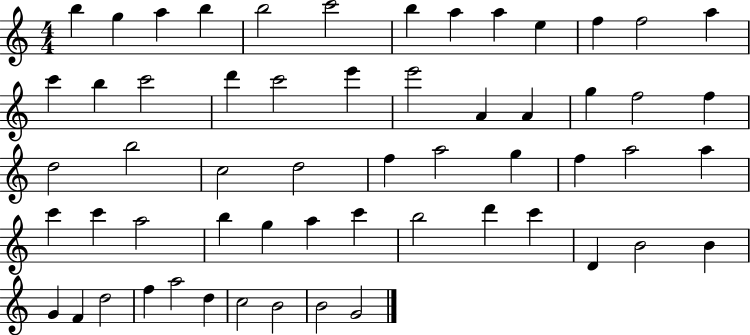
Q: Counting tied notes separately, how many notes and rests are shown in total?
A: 58